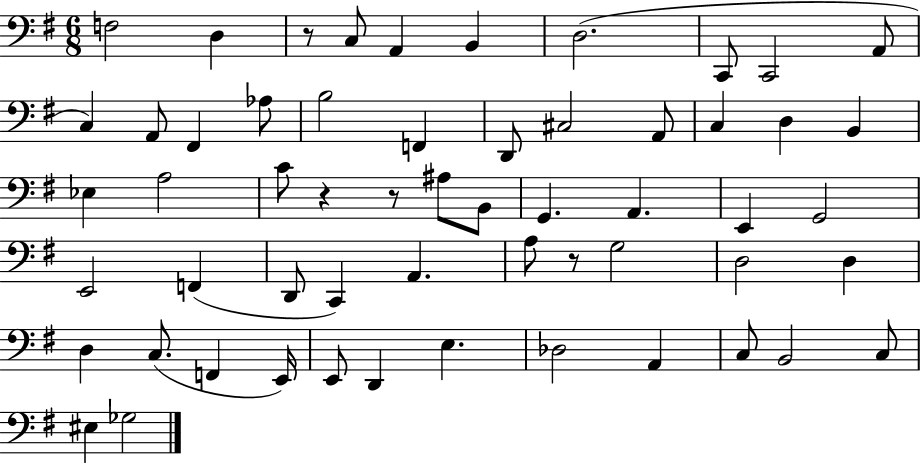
{
  \clef bass
  \numericTimeSignature
  \time 6/8
  \key g \major
  f2 d4 | r8 c8 a,4 b,4 | d2.( | c,8 c,2 a,8 | \break c4) a,8 fis,4 aes8 | b2 f,4 | d,8 cis2 a,8 | c4 d4 b,4 | \break ees4 a2 | c'8 r4 r8 ais8 b,8 | g,4. a,4. | e,4 g,2 | \break e,2 f,4( | d,8 c,4) a,4. | a8 r8 g2 | d2 d4 | \break d4 c8.( f,4 e,16) | e,8 d,4 e4. | des2 a,4 | c8 b,2 c8 | \break eis4 ges2 | \bar "|."
}